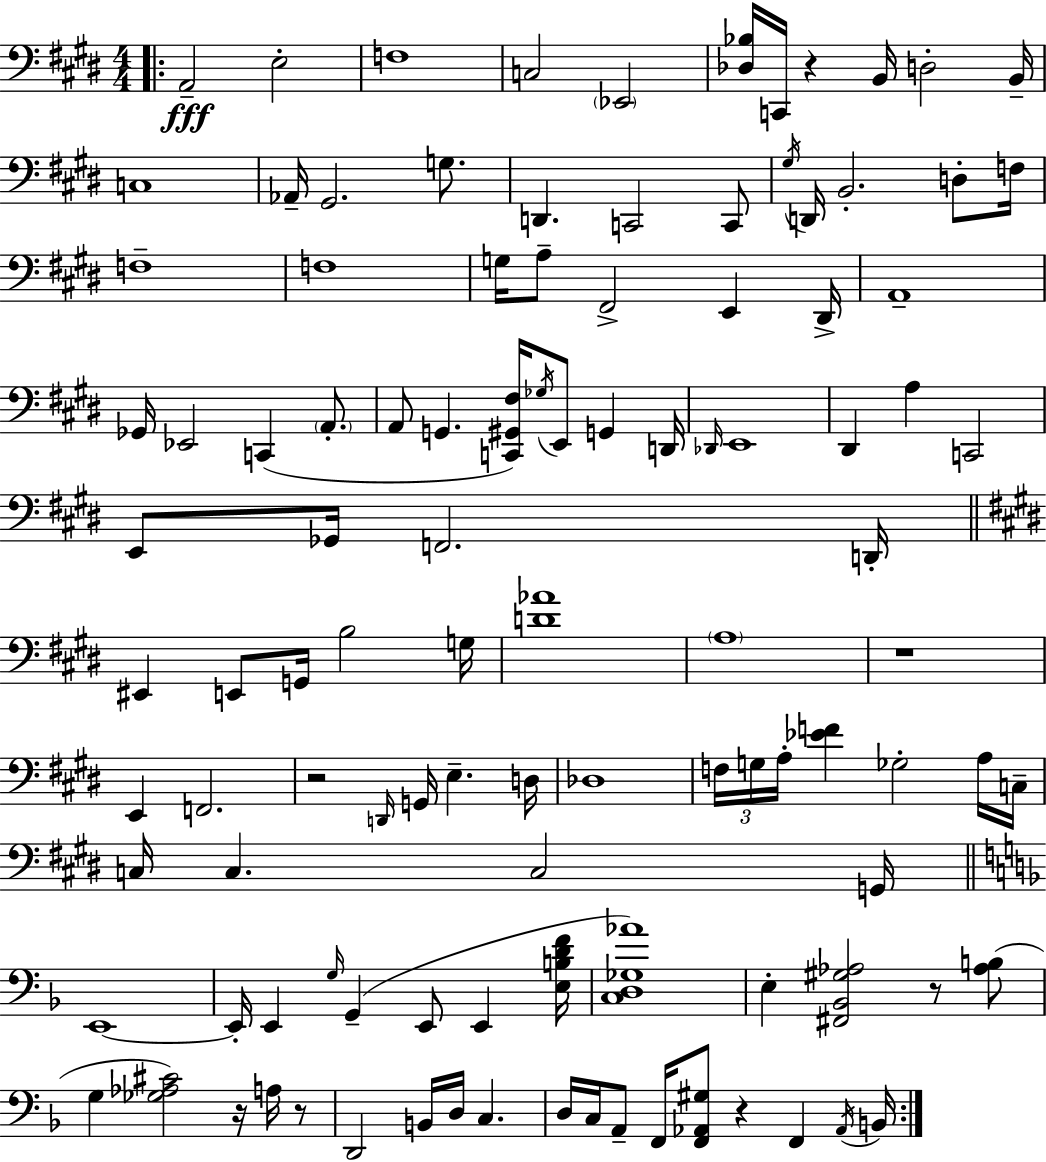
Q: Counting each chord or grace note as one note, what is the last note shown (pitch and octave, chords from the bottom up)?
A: B2